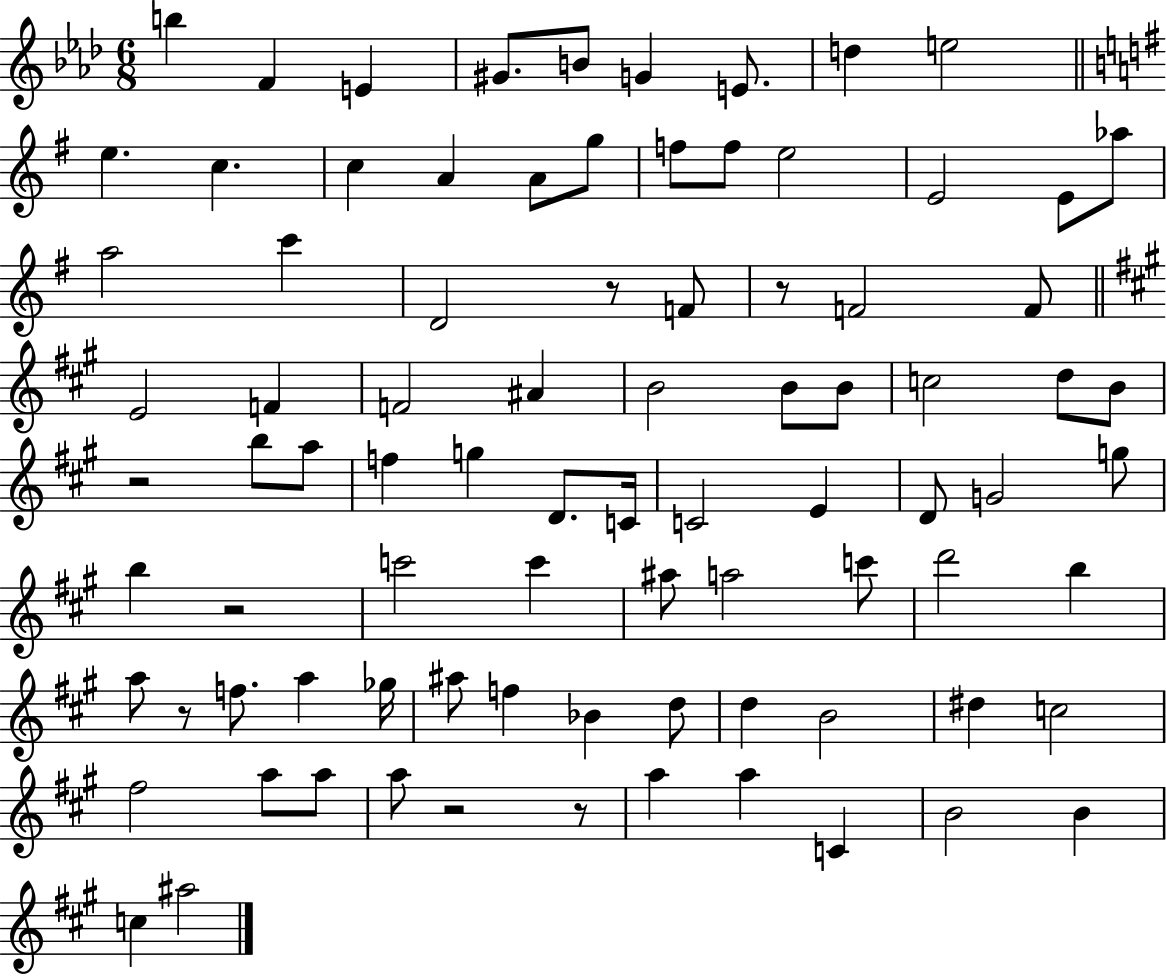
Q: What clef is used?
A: treble